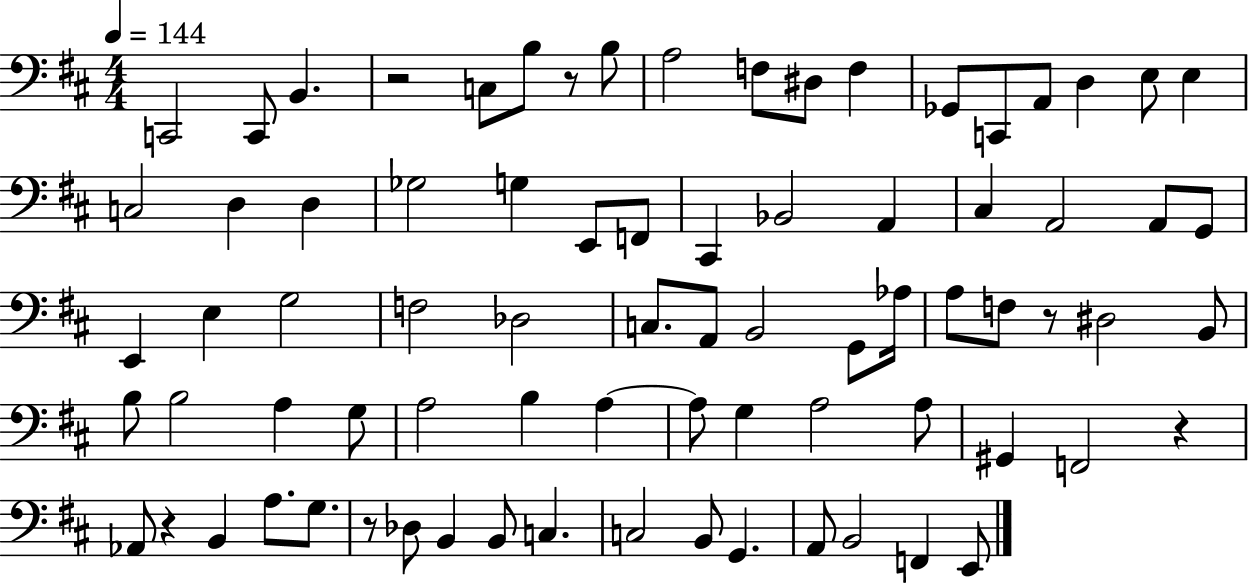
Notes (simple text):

C2/h C2/e B2/q. R/h C3/e B3/e R/e B3/e A3/h F3/e D#3/e F3/q Gb2/e C2/e A2/e D3/q E3/e E3/q C3/h D3/q D3/q Gb3/h G3/q E2/e F2/e C#2/q Bb2/h A2/q C#3/q A2/h A2/e G2/e E2/q E3/q G3/h F3/h Db3/h C3/e. A2/e B2/h G2/e Ab3/s A3/e F3/e R/e D#3/h B2/e B3/e B3/h A3/q G3/e A3/h B3/q A3/q A3/e G3/q A3/h A3/e G#2/q F2/h R/q Ab2/e R/q B2/q A3/e. G3/e. R/e Db3/e B2/q B2/e C3/q. C3/h B2/e G2/q. A2/e B2/h F2/q E2/e